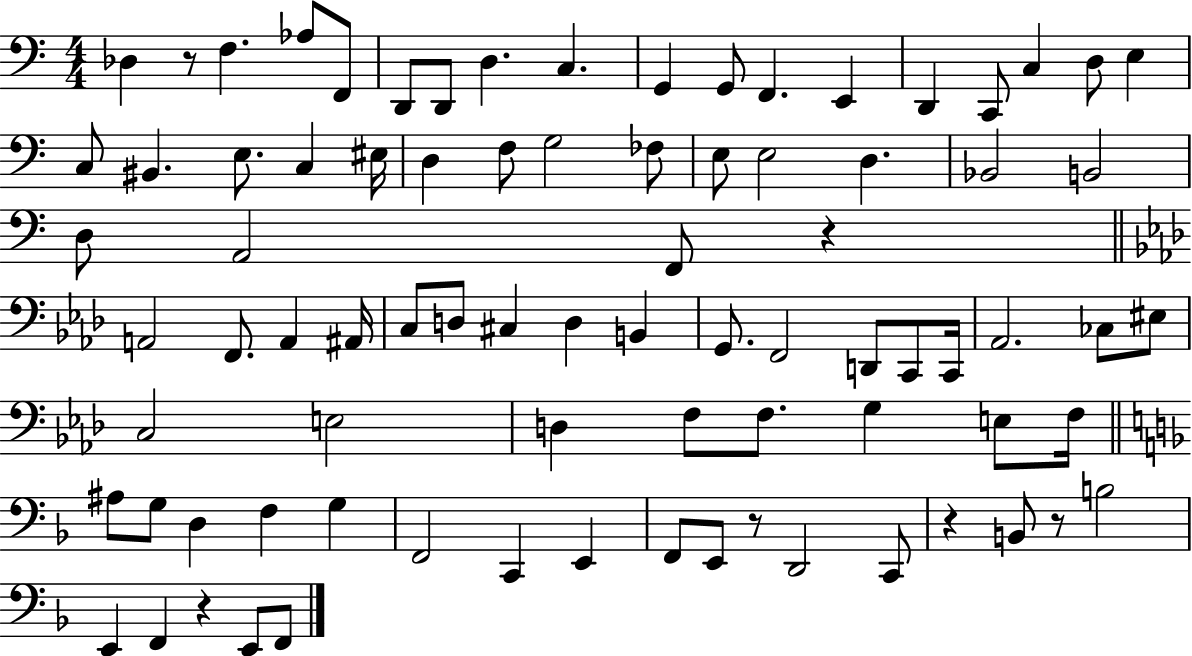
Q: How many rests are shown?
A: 6